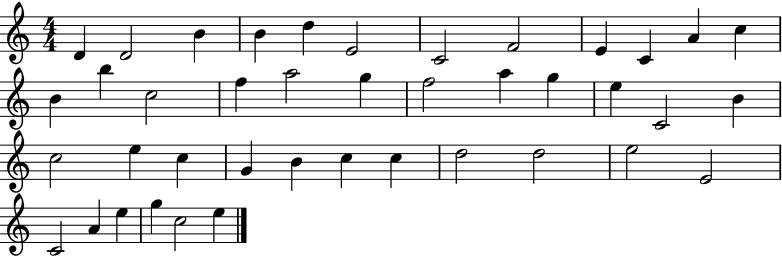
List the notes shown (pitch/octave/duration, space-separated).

D4/q D4/h B4/q B4/q D5/q E4/h C4/h F4/h E4/q C4/q A4/q C5/q B4/q B5/q C5/h F5/q A5/h G5/q F5/h A5/q G5/q E5/q C4/h B4/q C5/h E5/q C5/q G4/q B4/q C5/q C5/q D5/h D5/h E5/h E4/h C4/h A4/q E5/q G5/q C5/h E5/q